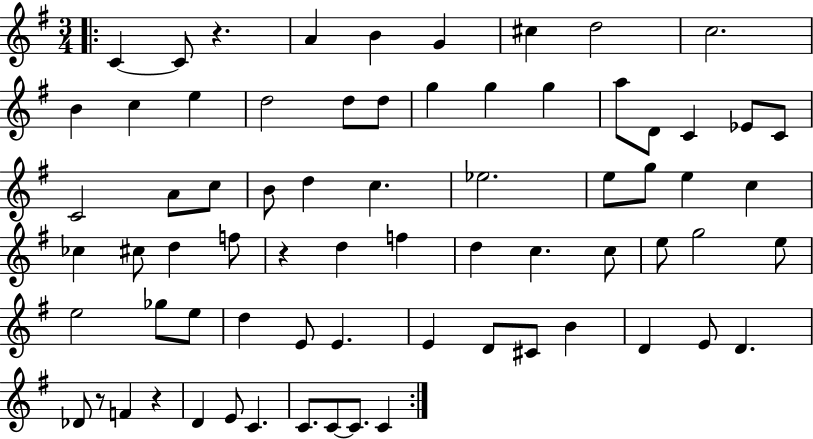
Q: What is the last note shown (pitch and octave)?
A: C4